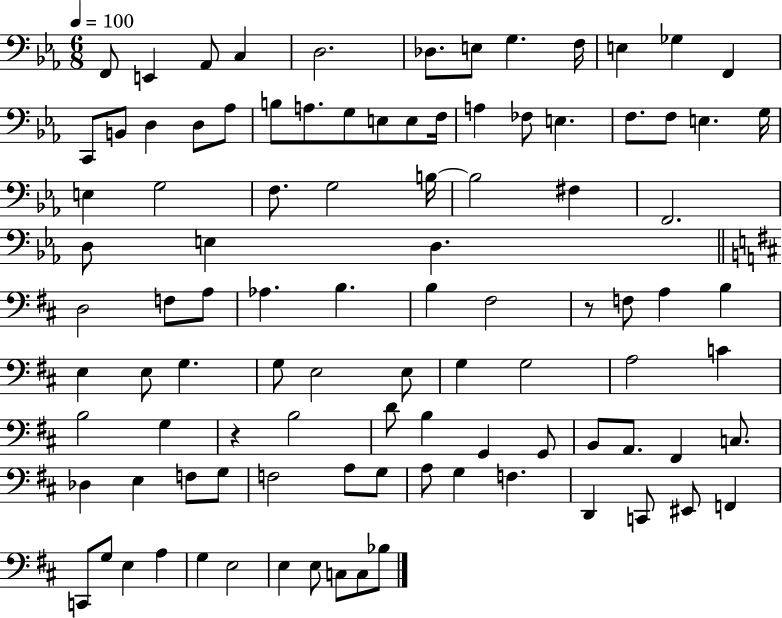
X:1
T:
M:6/8
L:1/8
Q:1/4=100
K:Eb clef=bass
F,, =E,,2 A,, C,2 | D,6 | _D,3/2 =E, G,3 F,/2 | =E,2 _G,2 F,,2 |
C,, =B,, D,2 D, A, | =B, =A,3/2 G, =E, =E, F,/2 | =A,2 _F, =E,3 | F,3/2 F, =E,3 G,/2 |
=E,2 G,4 | F,3/2 G,4 =B,/2- | =B,4 ^F,2 | F,,6 |
D, =E,2 D,3 ||
K:D clef=bass
D,4 =F, A, | _A,3 B,3 | B,2 F,4 | z =F, A,2 B,2 |
E,2 E, G,3 | G, E,4 E, | G,2 G,4 | A,4 =C2 |
B,4 G,2 | z2 B,4 | D B,2 G,,2 G,, | B,, A,,3/2 F,,2 =C,3/2 |
_D,2 E,2 =F, G, | =F,4 A, G, | A, G,2 =F,3 | D,,2 =C,, ^E,, =F,,2 |
=C,, G, E,2 A,2 | G,2 E,4 | E,2 E, =C, =C, _B, |]